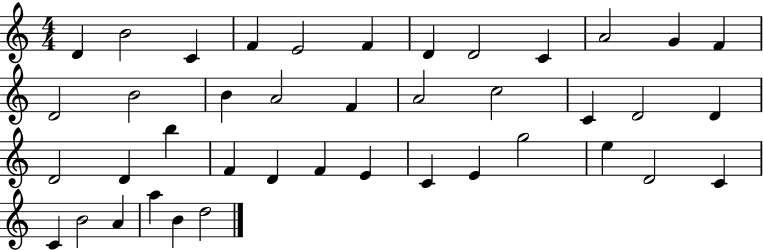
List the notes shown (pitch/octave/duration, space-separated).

D4/q B4/h C4/q F4/q E4/h F4/q D4/q D4/h C4/q A4/h G4/q F4/q D4/h B4/h B4/q A4/h F4/q A4/h C5/h C4/q D4/h D4/q D4/h D4/q B5/q F4/q D4/q F4/q E4/q C4/q E4/q G5/h E5/q D4/h C4/q C4/q B4/h A4/q A5/q B4/q D5/h